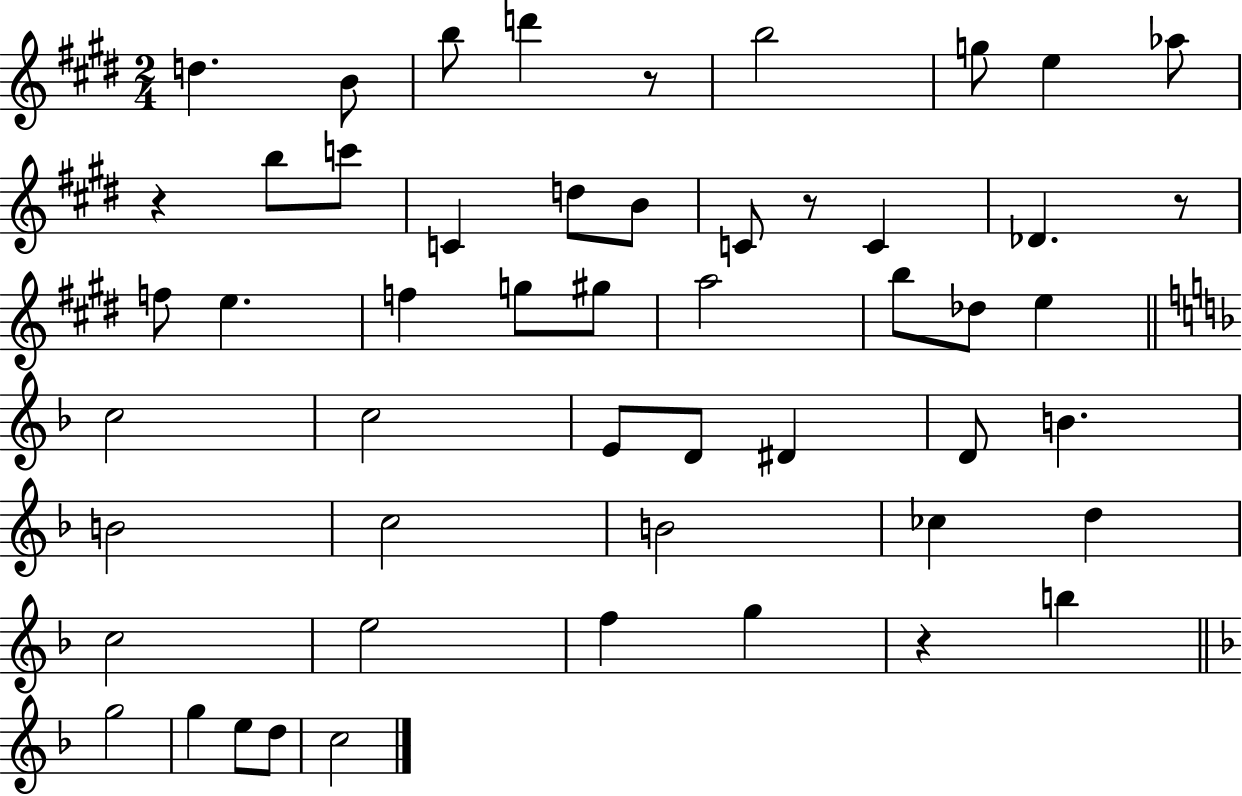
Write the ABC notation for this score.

X:1
T:
M:2/4
L:1/8
K:E
=d3 B | b =d'2 z | b4 | =g e2 _a |
z2 b =c' | =C2 =d B | =C z =C2 | _D3 z |
=f e3 | =f2 =g ^g | a4 | b _d e2 ||
K:F
c4 | c4 | E D ^D2 | D =B3 |
=B4 | c4 | =B4 | _c2 d2 |
c4 | e4 | f2 g2 | z2 =b2 ||
K:Dm
g4 | g2 e d | c4 |]